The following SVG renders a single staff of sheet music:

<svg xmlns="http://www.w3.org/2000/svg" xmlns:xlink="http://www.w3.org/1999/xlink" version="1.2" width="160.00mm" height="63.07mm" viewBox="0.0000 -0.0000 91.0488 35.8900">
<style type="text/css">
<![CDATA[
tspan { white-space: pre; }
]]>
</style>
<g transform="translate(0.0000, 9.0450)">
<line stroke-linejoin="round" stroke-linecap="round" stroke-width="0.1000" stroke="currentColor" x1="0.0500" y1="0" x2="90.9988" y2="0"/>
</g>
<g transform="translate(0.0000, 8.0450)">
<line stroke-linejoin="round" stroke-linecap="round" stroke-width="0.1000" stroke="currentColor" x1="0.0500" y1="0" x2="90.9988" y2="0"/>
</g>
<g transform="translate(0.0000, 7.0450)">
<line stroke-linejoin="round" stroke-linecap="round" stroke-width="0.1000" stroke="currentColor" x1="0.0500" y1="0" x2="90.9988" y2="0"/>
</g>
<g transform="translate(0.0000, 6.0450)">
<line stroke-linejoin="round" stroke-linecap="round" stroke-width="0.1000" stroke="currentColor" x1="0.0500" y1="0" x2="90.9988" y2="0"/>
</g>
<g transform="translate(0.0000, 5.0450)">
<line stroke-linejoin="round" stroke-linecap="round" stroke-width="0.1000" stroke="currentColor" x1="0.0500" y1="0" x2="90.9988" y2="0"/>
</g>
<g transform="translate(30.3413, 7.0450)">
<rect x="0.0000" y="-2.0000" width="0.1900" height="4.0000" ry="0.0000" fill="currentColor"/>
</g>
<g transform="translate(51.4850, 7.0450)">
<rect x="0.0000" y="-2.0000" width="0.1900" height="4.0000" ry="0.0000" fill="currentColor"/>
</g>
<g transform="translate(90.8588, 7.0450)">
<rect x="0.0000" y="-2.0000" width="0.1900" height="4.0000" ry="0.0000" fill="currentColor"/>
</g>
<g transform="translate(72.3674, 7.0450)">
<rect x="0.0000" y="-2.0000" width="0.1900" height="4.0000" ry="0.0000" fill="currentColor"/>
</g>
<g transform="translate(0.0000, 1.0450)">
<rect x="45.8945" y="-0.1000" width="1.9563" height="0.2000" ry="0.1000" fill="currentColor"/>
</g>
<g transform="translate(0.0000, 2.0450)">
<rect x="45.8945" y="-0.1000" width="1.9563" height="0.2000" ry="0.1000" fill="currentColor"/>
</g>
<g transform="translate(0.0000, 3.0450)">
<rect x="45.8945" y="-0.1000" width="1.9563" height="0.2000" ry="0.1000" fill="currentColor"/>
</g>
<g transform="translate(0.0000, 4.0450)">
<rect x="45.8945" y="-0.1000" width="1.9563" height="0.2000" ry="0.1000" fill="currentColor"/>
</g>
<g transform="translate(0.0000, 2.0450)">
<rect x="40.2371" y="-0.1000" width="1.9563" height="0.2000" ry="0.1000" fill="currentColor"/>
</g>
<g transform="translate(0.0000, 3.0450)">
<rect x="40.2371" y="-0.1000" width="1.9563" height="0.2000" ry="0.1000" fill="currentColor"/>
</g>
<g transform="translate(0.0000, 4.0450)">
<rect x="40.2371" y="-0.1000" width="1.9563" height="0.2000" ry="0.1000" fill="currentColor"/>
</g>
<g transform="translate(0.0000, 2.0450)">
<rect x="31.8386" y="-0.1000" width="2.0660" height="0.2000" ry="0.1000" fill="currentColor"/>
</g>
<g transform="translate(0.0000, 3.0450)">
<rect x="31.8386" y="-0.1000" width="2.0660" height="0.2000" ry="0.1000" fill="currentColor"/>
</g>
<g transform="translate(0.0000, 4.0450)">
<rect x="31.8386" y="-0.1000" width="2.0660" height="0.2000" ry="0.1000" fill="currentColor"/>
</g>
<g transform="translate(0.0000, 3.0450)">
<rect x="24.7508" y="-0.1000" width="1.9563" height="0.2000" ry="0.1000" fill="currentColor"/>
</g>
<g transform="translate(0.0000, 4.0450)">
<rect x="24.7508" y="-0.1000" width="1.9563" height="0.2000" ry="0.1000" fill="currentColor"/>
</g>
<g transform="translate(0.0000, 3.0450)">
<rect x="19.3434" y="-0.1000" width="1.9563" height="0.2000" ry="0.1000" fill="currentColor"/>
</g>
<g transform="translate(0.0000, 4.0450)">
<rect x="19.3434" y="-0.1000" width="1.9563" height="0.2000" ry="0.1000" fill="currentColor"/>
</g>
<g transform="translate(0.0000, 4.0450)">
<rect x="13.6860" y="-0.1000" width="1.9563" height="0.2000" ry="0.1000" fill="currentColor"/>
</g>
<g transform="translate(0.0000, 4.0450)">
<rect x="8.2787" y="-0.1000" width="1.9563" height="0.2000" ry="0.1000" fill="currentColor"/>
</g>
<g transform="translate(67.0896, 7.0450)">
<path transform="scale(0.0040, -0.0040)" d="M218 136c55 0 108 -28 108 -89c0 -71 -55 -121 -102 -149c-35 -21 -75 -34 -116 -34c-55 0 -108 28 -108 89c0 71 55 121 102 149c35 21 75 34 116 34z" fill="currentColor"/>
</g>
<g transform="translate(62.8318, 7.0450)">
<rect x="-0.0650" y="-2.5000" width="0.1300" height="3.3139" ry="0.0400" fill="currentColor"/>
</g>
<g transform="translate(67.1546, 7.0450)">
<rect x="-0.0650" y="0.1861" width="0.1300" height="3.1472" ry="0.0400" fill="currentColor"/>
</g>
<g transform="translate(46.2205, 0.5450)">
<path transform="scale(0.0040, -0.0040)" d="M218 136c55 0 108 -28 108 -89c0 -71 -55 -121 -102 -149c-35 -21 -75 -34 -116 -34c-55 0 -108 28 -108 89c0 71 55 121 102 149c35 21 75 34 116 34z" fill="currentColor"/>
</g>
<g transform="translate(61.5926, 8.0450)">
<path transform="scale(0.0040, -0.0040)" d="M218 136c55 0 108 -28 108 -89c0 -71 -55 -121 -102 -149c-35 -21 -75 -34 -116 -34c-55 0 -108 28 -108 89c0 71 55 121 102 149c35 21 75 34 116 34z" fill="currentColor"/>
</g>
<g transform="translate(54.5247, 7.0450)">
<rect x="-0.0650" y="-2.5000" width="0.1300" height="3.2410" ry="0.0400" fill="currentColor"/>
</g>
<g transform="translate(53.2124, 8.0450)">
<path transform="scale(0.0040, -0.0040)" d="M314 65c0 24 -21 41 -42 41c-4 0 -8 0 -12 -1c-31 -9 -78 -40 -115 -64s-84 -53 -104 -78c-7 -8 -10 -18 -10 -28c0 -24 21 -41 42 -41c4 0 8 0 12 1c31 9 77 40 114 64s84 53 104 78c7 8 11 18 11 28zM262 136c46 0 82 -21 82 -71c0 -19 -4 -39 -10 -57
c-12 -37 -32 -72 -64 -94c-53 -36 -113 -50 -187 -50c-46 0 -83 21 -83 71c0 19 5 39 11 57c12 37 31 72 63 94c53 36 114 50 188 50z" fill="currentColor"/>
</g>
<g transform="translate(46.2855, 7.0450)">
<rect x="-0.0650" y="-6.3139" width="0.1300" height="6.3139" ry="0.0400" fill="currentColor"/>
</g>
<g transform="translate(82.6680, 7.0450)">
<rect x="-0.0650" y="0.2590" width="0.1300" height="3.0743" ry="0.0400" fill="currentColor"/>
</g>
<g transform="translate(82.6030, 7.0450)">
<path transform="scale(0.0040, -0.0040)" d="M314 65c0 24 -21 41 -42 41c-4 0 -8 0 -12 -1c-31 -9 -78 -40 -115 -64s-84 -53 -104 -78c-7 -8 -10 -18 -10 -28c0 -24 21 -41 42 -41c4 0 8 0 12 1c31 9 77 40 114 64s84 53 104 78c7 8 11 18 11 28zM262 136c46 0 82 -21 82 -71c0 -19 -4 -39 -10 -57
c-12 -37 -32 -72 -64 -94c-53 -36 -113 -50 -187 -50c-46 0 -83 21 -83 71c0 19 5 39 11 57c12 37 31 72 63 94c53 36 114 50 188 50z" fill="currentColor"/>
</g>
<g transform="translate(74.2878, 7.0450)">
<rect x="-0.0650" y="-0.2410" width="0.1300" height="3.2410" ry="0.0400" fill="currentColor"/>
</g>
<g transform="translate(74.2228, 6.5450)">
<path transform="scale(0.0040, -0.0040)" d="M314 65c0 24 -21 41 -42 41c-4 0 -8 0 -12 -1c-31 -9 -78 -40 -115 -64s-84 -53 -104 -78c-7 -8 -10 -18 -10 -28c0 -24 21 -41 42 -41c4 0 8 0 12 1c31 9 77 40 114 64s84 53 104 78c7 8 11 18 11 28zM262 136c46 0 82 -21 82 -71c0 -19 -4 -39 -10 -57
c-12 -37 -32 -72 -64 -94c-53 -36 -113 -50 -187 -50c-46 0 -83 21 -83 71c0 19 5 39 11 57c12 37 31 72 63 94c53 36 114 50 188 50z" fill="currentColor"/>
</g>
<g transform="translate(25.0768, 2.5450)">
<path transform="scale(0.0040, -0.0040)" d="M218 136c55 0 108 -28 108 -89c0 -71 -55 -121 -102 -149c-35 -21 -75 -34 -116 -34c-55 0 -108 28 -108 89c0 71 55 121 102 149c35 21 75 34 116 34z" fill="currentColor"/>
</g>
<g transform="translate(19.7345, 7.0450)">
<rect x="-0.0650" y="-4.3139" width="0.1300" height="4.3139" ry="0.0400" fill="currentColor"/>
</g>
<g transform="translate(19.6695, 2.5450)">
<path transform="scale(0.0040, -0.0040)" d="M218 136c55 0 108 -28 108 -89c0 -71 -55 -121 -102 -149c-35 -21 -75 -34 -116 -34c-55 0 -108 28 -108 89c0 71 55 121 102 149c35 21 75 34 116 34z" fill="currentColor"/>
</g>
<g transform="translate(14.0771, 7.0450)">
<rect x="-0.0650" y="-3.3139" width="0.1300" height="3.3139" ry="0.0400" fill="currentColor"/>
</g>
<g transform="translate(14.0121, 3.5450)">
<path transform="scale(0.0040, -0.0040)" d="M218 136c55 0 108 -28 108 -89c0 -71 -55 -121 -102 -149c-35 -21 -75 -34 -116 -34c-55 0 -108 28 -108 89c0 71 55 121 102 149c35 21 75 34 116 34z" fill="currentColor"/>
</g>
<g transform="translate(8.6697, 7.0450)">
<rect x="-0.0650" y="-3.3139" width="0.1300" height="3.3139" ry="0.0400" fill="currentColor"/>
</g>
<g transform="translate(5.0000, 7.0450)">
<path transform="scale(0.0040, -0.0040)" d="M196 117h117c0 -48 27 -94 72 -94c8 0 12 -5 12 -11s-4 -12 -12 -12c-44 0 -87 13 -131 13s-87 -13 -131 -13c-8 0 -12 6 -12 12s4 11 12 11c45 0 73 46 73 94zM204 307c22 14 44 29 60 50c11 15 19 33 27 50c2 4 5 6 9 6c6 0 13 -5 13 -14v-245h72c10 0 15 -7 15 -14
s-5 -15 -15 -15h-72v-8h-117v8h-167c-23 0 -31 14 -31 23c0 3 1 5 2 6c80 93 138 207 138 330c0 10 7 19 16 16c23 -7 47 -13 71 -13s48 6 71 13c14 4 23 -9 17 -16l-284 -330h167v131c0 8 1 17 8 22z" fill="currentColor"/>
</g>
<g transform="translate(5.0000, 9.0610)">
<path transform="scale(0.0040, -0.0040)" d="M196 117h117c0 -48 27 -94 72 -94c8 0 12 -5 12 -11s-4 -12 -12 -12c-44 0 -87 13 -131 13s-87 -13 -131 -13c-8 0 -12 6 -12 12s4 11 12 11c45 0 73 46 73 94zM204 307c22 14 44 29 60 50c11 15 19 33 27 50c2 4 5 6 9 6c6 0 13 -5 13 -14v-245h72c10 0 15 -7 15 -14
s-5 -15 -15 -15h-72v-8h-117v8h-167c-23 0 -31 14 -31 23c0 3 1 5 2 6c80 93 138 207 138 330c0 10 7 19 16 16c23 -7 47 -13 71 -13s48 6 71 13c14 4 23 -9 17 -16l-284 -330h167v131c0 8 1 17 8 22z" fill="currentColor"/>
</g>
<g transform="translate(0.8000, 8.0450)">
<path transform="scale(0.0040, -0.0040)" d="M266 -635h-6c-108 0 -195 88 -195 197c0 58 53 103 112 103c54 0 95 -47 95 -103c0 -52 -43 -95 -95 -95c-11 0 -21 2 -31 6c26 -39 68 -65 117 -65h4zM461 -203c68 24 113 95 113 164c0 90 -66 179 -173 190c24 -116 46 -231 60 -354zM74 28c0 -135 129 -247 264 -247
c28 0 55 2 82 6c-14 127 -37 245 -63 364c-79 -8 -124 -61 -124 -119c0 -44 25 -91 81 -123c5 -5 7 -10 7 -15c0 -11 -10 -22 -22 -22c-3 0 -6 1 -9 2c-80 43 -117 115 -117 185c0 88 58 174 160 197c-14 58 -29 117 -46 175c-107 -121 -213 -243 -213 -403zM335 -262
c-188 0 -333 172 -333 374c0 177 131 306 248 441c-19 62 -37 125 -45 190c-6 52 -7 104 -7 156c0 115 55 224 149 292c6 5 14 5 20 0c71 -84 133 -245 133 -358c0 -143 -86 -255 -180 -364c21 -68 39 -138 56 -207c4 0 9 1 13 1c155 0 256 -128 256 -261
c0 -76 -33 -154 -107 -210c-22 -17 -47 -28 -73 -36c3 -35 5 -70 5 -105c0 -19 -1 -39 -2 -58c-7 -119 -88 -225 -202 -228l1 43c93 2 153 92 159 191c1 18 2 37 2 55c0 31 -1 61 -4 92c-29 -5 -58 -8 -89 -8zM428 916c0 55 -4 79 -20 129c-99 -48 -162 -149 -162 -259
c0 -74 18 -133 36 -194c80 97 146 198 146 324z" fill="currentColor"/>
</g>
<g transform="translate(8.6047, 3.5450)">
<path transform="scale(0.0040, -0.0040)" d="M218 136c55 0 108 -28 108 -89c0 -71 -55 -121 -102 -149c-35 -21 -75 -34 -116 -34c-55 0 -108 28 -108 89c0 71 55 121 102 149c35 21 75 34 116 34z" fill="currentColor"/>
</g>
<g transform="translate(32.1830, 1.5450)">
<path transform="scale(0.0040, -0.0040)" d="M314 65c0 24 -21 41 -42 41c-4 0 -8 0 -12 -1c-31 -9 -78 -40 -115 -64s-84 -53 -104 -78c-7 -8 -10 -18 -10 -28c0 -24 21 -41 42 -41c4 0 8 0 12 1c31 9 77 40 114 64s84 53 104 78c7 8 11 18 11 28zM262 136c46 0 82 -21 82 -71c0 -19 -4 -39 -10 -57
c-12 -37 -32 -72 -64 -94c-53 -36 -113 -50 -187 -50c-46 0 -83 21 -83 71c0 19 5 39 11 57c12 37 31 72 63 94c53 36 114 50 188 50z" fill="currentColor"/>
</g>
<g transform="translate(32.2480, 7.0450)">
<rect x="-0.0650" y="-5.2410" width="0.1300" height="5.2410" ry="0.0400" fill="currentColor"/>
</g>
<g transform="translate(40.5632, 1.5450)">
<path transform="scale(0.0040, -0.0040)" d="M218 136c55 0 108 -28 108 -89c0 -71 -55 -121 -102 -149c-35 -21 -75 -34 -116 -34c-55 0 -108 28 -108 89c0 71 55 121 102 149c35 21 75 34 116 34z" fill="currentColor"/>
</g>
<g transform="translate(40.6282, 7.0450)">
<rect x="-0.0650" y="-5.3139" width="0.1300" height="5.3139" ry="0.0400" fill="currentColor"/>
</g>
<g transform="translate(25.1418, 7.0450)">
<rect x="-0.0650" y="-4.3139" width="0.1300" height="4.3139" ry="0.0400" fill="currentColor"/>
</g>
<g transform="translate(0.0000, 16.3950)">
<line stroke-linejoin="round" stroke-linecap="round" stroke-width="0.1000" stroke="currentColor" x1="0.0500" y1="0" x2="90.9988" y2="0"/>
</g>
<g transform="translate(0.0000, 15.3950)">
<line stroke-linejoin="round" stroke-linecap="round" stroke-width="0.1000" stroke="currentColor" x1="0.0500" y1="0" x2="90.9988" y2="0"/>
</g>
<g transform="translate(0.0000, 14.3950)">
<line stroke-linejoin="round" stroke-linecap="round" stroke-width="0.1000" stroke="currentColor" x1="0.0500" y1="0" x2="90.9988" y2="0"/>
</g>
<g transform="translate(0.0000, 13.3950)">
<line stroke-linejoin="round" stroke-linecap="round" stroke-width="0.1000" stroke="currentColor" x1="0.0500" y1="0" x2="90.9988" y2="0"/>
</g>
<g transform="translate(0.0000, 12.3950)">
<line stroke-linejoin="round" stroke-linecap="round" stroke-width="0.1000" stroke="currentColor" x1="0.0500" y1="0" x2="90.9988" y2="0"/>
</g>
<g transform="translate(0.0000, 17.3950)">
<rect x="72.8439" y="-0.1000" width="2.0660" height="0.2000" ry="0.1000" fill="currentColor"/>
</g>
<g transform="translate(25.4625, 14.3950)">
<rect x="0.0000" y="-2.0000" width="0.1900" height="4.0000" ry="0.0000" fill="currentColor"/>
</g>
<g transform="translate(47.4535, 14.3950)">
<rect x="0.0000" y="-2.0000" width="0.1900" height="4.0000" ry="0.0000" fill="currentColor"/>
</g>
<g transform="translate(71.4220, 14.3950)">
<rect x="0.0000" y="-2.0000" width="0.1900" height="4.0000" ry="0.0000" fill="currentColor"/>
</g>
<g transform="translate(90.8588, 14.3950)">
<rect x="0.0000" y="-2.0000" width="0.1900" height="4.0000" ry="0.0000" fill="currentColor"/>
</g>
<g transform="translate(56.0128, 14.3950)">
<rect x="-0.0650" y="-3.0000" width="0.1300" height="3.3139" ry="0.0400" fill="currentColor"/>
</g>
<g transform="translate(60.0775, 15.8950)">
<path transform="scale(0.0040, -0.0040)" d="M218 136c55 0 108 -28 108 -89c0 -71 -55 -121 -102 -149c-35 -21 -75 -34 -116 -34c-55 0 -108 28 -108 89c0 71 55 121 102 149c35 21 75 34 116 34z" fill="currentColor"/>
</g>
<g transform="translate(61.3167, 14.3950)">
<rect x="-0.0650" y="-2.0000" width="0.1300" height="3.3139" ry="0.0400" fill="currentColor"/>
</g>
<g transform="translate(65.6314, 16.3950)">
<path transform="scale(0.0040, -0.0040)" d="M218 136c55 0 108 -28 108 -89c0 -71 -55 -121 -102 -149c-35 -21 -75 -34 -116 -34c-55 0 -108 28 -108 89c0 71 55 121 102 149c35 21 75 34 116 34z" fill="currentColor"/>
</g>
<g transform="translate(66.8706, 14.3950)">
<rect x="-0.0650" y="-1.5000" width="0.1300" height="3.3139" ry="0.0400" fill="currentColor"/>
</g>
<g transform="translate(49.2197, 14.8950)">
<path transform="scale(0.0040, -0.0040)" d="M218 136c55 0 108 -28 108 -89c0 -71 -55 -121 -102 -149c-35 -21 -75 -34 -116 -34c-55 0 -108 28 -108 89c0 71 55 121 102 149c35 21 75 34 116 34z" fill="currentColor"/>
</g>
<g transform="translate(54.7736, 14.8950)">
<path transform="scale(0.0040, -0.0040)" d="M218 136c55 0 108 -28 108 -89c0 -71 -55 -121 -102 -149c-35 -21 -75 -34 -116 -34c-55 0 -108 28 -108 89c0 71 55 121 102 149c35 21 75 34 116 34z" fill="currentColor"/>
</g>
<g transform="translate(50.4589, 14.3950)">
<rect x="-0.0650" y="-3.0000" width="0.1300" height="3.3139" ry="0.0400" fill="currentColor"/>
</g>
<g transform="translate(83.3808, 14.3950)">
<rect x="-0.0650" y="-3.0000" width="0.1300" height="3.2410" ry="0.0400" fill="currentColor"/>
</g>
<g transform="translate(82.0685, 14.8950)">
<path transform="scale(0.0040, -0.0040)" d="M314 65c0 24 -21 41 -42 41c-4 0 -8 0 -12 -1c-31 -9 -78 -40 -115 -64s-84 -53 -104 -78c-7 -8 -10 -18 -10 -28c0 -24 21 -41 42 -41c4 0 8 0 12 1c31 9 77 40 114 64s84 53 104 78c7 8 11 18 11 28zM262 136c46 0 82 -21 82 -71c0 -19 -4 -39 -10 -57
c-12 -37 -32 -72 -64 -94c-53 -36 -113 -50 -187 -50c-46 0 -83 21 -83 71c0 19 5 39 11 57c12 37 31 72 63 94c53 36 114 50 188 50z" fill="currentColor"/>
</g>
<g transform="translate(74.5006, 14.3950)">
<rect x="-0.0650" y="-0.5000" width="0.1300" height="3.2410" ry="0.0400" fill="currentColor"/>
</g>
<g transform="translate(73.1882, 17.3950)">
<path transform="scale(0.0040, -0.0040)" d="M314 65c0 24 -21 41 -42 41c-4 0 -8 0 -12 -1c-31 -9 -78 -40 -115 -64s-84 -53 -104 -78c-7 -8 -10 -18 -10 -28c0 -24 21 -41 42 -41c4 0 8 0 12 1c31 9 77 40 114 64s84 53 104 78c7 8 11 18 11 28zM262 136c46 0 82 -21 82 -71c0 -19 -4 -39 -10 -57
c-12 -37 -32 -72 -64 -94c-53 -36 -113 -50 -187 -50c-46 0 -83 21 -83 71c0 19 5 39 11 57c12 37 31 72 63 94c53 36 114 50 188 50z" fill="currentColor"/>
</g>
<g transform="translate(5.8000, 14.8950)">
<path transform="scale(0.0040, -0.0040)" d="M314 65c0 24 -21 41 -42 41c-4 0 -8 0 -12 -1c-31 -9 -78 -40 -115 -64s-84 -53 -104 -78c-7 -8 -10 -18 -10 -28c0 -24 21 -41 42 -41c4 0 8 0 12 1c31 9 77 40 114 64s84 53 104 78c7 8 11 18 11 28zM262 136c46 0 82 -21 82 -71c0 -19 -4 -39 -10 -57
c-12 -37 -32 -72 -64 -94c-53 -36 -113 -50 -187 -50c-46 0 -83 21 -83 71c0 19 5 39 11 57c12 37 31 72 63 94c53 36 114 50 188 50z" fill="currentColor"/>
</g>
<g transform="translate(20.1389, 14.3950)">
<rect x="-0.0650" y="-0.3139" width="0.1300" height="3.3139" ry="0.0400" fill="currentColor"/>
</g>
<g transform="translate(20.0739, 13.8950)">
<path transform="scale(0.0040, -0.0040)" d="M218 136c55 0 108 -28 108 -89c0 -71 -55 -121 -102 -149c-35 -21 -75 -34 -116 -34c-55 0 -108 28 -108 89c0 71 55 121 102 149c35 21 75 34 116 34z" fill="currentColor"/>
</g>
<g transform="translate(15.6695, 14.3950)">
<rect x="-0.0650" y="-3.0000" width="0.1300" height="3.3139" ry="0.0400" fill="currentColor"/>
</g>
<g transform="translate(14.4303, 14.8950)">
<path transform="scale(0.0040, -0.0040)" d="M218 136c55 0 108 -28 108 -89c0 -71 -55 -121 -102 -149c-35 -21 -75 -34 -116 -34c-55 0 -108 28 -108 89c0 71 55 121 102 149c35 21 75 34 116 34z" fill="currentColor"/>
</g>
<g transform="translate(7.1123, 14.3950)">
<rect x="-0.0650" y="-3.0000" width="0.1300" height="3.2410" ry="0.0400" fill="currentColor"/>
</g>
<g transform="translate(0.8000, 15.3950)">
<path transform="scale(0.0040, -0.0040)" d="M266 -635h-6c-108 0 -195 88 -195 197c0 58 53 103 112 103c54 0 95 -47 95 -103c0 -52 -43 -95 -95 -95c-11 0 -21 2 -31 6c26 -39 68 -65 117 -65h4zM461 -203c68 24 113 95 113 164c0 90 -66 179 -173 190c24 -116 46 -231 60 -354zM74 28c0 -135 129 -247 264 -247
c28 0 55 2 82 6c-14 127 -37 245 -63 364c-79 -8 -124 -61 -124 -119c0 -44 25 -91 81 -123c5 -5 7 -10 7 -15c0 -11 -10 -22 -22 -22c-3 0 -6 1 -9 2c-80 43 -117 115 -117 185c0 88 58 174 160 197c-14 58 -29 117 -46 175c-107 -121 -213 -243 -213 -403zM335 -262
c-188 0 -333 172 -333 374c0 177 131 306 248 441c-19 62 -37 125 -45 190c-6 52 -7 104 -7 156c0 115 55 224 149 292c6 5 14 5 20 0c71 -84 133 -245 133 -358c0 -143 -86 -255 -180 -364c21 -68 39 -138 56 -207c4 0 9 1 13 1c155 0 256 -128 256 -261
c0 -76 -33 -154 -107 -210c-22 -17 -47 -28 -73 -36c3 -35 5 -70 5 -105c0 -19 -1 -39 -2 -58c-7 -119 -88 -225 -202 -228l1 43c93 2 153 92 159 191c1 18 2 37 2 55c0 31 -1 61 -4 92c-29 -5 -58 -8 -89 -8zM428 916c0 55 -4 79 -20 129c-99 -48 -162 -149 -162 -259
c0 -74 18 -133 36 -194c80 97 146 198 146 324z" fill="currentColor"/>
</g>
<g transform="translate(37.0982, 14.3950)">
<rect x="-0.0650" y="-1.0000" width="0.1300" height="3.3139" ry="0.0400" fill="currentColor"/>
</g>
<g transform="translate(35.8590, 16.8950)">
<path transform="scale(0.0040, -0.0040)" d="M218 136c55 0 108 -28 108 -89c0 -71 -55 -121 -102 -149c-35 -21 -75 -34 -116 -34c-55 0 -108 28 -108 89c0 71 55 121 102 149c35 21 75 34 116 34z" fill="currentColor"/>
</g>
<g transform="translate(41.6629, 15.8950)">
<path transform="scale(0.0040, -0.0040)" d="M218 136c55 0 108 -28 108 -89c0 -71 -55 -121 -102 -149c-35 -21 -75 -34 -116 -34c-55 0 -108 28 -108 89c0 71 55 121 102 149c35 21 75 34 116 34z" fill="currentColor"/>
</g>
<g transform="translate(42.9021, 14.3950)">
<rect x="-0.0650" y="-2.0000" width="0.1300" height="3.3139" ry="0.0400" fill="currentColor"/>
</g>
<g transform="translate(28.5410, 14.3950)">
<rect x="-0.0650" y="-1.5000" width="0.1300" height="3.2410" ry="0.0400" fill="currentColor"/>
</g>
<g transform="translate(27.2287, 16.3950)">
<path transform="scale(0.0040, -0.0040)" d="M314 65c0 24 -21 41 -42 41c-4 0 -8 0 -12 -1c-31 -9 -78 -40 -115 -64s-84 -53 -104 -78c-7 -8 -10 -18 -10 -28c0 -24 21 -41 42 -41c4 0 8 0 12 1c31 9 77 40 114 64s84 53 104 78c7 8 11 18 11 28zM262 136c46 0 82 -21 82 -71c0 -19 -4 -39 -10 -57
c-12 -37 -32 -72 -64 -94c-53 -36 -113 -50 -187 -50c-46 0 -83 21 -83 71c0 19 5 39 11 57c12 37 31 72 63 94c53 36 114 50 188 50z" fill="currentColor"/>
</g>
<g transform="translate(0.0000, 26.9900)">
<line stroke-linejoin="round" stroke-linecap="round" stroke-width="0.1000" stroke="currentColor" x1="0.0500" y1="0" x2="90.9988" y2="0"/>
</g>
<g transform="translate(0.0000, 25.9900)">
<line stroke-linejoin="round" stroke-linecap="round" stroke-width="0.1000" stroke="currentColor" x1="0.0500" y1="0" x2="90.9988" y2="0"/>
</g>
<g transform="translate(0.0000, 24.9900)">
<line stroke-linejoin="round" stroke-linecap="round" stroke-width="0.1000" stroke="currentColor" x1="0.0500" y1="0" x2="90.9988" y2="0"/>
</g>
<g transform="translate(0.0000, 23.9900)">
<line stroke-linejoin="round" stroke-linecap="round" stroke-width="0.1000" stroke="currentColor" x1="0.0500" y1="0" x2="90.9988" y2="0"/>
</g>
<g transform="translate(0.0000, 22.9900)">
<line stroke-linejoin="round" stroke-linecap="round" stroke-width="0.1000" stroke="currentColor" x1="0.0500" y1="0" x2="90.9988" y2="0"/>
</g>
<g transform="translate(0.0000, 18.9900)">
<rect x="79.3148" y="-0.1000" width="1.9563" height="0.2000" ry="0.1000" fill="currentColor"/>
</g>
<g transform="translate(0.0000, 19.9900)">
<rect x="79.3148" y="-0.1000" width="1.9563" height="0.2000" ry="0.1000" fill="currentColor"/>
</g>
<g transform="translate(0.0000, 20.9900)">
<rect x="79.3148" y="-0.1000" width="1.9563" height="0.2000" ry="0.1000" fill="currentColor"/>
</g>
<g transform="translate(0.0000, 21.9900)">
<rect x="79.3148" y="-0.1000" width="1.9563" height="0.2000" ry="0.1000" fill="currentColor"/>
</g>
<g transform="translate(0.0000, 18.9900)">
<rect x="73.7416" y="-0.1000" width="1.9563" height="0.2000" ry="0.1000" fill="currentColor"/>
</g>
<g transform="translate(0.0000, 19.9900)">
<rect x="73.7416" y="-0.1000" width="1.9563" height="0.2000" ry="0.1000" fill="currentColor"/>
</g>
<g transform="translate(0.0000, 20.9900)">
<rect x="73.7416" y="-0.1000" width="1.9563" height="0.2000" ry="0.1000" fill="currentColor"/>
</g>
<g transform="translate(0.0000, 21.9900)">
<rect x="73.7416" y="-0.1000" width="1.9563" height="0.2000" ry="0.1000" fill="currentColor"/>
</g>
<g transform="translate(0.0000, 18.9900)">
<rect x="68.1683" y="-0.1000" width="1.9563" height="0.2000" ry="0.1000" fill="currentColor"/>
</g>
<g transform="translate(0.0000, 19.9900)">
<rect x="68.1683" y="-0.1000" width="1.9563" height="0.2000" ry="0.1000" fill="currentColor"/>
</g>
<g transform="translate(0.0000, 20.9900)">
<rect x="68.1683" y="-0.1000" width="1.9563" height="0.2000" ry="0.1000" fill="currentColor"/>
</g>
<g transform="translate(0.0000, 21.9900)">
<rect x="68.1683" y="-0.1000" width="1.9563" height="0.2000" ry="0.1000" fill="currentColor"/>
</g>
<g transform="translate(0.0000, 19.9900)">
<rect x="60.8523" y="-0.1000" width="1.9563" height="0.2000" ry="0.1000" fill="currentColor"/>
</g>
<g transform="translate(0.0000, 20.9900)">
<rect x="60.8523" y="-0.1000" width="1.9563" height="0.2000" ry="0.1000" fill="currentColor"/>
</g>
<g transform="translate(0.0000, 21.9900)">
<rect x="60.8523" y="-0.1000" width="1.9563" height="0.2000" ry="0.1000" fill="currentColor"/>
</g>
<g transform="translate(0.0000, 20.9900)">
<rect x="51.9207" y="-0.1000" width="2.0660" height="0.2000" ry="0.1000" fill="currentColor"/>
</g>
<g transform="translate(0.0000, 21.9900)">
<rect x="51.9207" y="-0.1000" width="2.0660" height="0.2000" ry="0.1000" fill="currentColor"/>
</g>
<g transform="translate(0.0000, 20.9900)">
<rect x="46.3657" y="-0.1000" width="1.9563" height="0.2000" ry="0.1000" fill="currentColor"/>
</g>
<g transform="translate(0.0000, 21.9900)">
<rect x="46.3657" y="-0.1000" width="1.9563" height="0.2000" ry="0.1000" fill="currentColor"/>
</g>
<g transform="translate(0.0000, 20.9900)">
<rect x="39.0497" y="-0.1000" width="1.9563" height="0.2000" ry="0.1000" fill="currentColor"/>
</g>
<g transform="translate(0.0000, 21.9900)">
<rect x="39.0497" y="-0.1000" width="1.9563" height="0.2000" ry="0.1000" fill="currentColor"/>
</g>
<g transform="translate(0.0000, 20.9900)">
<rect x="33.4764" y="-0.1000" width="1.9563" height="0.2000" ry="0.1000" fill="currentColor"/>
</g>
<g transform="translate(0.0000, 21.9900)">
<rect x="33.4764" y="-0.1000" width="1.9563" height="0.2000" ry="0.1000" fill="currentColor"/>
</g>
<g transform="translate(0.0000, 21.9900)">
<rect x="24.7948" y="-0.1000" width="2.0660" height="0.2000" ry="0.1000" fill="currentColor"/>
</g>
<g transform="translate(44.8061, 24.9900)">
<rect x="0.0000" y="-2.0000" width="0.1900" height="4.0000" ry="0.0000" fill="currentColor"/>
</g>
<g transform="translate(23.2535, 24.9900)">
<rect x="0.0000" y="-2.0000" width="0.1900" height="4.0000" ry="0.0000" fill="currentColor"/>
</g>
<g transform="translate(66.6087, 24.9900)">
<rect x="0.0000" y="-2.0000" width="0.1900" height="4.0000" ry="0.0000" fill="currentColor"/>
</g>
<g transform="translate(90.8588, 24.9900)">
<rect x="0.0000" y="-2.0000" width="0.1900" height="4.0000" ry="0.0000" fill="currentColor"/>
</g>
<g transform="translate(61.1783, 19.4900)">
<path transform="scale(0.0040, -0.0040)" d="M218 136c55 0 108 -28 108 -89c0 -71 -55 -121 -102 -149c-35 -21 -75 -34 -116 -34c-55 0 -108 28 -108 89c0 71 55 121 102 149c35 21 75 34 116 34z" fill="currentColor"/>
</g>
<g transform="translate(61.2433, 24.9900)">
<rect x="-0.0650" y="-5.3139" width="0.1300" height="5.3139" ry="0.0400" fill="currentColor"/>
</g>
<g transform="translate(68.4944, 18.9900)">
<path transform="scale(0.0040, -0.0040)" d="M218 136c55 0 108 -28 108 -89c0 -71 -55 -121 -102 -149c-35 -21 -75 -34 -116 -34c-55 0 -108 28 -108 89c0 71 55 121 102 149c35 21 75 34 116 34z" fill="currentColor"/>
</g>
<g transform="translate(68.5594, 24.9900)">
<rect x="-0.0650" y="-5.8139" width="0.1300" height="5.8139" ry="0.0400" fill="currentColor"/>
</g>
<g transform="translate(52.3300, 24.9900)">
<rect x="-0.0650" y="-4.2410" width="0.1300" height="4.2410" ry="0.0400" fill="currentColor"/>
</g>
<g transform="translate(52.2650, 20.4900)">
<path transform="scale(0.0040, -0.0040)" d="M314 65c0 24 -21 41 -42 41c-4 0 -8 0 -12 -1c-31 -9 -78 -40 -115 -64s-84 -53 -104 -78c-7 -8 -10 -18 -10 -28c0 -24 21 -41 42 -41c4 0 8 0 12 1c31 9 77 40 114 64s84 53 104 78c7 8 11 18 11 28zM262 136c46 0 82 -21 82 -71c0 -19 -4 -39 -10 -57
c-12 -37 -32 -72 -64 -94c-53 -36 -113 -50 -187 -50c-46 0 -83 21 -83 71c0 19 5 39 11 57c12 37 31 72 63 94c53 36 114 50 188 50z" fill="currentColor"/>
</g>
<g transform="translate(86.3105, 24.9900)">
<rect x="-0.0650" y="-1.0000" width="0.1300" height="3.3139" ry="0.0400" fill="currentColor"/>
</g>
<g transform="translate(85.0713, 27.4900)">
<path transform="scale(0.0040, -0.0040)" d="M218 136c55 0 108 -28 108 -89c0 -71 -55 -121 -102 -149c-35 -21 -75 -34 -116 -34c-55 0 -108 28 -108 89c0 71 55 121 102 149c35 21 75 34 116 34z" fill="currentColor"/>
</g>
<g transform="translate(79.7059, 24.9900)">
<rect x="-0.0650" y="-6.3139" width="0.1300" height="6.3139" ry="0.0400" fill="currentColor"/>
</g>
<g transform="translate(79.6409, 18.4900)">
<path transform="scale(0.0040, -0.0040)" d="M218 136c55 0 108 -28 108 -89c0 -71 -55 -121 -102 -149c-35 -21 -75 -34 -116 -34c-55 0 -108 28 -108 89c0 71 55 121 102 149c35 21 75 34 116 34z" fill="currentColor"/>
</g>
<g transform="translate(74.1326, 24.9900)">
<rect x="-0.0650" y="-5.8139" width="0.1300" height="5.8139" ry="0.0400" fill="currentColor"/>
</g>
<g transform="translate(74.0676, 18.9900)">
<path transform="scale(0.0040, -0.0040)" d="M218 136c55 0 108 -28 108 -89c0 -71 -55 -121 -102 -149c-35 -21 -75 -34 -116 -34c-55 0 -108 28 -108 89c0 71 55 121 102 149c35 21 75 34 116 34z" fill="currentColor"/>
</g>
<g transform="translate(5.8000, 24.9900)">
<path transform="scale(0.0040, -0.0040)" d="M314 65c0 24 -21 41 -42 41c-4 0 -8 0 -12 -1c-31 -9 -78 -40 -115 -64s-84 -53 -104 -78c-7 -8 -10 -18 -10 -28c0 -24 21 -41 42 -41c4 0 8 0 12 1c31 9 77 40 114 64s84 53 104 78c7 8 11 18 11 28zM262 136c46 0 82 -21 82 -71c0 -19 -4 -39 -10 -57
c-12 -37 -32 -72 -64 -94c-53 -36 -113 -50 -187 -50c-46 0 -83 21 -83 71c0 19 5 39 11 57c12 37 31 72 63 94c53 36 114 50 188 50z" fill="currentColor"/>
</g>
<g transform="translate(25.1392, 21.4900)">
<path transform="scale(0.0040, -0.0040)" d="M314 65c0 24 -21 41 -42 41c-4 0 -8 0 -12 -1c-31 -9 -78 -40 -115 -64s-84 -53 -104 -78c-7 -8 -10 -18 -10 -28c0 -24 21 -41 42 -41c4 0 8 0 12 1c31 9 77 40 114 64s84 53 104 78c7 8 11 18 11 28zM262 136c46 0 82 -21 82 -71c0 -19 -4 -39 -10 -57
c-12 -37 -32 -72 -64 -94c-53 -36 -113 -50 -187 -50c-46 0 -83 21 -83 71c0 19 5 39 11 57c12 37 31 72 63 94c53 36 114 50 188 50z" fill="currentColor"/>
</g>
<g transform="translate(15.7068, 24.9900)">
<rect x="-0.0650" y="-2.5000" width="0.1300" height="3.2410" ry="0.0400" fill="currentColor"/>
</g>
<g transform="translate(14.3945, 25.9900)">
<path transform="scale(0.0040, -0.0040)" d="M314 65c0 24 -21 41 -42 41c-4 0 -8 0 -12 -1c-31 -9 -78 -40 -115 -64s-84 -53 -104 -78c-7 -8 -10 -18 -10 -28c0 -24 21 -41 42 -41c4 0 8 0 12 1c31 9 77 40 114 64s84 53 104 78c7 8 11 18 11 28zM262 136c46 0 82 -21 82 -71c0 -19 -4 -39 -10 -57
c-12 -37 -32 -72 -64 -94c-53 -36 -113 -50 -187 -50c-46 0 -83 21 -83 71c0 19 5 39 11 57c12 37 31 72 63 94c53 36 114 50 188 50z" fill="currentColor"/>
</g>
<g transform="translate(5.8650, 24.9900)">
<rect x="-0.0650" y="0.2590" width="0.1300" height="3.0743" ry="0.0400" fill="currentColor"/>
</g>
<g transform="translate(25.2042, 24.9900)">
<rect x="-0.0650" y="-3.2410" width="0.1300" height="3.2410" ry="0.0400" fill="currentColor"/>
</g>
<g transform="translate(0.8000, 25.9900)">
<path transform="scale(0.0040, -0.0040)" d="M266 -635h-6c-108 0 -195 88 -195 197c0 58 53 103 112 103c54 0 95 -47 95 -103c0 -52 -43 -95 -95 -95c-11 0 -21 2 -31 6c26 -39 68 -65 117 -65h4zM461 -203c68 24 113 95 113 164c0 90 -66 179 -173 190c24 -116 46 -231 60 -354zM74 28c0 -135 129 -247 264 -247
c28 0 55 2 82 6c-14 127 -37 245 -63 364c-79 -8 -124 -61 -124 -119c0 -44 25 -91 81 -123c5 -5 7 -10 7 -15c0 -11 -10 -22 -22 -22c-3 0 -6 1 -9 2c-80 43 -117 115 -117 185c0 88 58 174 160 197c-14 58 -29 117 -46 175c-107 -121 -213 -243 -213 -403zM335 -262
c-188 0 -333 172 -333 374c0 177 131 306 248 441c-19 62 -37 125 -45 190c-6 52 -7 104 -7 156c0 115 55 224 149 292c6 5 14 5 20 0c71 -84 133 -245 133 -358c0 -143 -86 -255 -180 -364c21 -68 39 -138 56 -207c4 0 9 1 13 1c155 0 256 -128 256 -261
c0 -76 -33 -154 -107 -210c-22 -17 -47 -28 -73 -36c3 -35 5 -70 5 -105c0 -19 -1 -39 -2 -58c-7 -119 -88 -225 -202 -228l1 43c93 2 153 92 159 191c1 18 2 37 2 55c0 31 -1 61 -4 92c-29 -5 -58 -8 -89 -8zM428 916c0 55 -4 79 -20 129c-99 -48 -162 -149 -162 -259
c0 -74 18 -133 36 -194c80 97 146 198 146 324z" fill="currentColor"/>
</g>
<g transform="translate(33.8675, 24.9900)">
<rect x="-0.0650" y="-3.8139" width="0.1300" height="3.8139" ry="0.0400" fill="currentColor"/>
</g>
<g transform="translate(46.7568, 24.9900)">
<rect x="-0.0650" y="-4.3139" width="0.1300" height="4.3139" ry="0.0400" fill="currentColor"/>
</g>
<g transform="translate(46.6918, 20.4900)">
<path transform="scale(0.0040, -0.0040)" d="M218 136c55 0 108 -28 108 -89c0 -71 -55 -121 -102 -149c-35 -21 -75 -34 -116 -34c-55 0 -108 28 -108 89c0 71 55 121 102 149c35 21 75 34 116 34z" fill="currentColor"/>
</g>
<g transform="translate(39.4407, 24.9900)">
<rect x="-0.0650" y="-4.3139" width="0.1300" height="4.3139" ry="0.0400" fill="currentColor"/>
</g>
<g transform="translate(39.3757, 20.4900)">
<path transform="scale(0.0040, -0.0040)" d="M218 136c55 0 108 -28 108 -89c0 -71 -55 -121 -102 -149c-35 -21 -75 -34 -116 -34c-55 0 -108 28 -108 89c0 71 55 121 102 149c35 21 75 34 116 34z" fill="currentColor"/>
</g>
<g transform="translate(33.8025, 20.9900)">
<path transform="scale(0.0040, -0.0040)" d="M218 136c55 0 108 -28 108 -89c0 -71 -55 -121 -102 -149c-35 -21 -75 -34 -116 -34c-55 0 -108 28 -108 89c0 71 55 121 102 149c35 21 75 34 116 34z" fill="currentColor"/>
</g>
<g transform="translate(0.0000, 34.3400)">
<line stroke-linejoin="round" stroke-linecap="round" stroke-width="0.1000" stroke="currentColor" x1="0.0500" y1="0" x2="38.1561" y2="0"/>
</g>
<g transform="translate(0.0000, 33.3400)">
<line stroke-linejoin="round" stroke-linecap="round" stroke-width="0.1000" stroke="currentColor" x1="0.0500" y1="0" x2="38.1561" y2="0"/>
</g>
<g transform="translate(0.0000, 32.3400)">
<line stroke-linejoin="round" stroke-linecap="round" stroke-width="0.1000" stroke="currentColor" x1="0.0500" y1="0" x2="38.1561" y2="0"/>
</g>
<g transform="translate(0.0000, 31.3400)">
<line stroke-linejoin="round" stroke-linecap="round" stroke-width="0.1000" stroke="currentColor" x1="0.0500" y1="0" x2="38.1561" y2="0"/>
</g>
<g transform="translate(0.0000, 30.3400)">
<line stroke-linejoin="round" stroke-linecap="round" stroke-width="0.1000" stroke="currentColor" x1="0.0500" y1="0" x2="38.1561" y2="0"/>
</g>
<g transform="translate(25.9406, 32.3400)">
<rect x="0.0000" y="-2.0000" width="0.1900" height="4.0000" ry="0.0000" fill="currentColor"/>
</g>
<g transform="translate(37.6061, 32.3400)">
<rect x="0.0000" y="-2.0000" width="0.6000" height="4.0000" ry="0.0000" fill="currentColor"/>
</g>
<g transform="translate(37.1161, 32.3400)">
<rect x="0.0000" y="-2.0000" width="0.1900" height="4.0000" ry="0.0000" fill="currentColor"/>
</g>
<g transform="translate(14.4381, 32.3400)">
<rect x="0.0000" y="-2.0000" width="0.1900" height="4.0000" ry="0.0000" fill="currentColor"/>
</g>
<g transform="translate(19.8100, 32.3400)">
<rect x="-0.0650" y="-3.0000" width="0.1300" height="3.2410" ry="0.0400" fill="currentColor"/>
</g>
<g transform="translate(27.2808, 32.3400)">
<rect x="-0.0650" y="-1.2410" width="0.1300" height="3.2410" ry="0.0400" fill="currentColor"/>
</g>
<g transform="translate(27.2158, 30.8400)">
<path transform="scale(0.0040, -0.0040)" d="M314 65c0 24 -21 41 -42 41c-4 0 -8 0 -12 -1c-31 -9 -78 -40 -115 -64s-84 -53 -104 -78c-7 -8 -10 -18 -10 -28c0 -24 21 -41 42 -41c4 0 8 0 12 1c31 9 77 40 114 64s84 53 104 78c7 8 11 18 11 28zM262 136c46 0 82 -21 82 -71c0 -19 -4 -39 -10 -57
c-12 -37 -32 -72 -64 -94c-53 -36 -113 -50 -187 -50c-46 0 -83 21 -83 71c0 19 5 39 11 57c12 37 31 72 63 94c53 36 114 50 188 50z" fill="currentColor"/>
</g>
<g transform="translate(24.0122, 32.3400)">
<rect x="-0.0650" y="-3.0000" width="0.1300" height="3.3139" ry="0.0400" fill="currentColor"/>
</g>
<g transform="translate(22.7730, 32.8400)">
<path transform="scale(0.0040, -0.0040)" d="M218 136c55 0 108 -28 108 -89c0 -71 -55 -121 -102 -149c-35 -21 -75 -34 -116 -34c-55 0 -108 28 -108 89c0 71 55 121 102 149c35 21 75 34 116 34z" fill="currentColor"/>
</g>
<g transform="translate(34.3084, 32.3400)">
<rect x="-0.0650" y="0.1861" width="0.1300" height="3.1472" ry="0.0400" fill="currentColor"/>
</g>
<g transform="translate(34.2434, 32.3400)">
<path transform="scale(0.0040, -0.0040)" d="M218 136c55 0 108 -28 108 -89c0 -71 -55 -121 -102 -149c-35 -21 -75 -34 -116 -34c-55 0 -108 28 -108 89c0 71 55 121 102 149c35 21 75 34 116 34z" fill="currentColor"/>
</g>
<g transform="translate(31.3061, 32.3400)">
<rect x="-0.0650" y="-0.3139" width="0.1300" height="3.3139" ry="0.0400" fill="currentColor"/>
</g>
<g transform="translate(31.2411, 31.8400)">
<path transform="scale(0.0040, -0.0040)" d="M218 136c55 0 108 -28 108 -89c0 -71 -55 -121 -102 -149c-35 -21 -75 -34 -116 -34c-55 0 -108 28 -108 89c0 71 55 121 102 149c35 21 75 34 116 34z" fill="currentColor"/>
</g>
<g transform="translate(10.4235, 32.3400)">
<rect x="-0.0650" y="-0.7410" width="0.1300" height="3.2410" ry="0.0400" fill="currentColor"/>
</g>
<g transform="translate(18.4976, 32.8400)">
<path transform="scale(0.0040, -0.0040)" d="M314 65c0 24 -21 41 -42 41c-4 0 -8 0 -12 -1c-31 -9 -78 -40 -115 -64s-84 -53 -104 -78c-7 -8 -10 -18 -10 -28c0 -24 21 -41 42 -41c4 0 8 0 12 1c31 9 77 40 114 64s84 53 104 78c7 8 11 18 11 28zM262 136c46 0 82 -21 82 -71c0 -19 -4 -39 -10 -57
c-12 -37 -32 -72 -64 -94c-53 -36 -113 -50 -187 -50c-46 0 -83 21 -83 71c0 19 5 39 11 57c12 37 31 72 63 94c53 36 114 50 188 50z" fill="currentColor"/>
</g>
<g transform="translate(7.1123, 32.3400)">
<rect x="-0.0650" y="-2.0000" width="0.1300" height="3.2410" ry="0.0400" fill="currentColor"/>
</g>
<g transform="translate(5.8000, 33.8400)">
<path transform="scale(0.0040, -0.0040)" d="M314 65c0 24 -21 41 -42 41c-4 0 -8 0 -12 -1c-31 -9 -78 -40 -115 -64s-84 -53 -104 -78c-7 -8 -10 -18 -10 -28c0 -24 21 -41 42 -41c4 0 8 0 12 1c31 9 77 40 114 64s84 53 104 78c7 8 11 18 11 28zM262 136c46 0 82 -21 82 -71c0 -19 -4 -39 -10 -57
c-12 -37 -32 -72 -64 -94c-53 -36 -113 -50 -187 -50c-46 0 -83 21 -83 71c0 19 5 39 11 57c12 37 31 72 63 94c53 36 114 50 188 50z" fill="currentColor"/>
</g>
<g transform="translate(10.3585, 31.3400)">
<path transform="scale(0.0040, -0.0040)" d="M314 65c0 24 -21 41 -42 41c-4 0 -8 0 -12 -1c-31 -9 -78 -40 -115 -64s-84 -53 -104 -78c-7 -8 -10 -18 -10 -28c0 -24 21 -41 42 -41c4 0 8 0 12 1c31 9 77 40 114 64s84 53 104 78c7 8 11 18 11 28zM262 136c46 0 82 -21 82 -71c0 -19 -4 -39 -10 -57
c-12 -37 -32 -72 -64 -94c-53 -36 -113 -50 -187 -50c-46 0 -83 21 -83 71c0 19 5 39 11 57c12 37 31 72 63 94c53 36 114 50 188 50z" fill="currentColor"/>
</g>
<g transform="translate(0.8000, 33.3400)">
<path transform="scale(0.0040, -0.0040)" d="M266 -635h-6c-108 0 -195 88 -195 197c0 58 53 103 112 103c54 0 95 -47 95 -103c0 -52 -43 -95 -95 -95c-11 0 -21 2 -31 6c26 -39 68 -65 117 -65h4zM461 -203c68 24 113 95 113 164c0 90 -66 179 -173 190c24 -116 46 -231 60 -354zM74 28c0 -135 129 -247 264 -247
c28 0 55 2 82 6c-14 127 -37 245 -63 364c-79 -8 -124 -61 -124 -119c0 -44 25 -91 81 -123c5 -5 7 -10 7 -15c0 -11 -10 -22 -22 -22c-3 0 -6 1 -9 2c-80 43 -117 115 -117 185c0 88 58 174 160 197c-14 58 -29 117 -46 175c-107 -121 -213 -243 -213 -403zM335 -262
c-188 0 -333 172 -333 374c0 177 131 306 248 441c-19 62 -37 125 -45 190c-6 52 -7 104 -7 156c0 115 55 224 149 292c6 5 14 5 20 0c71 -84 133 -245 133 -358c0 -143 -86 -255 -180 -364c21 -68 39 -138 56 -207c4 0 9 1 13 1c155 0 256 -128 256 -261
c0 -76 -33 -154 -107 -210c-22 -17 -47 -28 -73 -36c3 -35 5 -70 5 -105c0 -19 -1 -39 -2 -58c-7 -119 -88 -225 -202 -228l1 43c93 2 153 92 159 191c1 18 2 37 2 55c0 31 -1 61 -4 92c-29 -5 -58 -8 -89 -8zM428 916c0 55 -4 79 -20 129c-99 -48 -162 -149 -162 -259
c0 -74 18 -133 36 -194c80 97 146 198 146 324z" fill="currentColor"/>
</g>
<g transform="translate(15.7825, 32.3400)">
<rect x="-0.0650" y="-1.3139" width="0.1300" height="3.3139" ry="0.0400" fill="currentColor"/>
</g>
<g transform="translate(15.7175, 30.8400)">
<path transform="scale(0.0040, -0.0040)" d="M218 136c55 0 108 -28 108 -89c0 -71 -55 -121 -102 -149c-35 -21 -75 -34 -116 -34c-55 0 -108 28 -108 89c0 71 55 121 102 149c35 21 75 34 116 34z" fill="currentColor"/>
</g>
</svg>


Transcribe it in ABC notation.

X:1
T:
M:4/4
L:1/8
K:C
b2 b2 d'2 d'2 | f'4 f'2 a'2 | G4 G2 B2 | c4 B4 |
A4 A2 c2 | E4 D2 F2 | A2 A2 F2 E2 | C4 A4 |
B4 G4 | b4 c'2 d'2 | d'2 d'4 f'2 | g'2 g'2 a'2 D2 |
F4 d4 | e2 A4 A2 | e4 c2 B2 |]